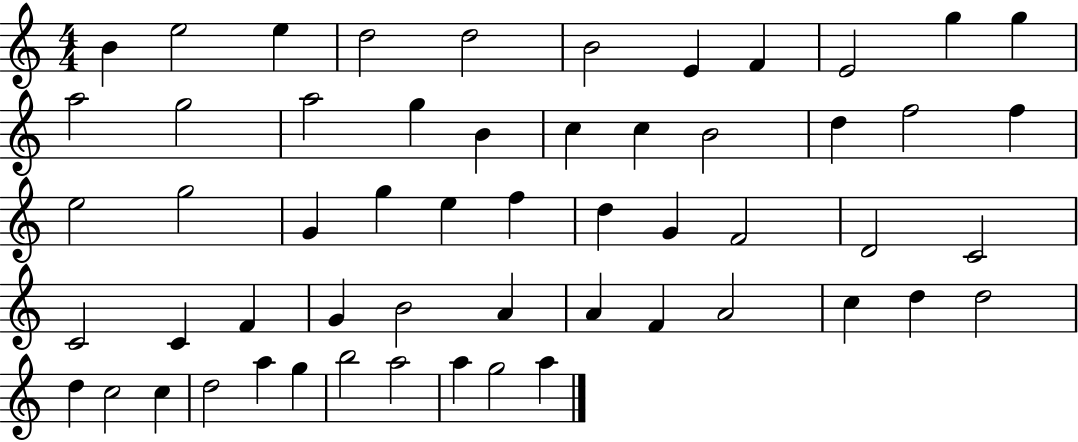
X:1
T:
M:4/4
L:1/8
K:C
B2 e4 e2 | d4 d4 | B4 E2 F2 | E4 g2 g2 |
a4 g4 | a4 g2 B2 | c2 c2 B4 | d2 f4 f2 |
e4 g4 | G2 g2 e2 f2 | d2 G2 F4 | D4 C4 |
C4 C2 F2 | G2 B4 A2 | A2 F2 A4 | c2 d2 d4 |
d2 c4 c2 | d4 a2 g2 | b4 a4 | a2 g4 a2 |]